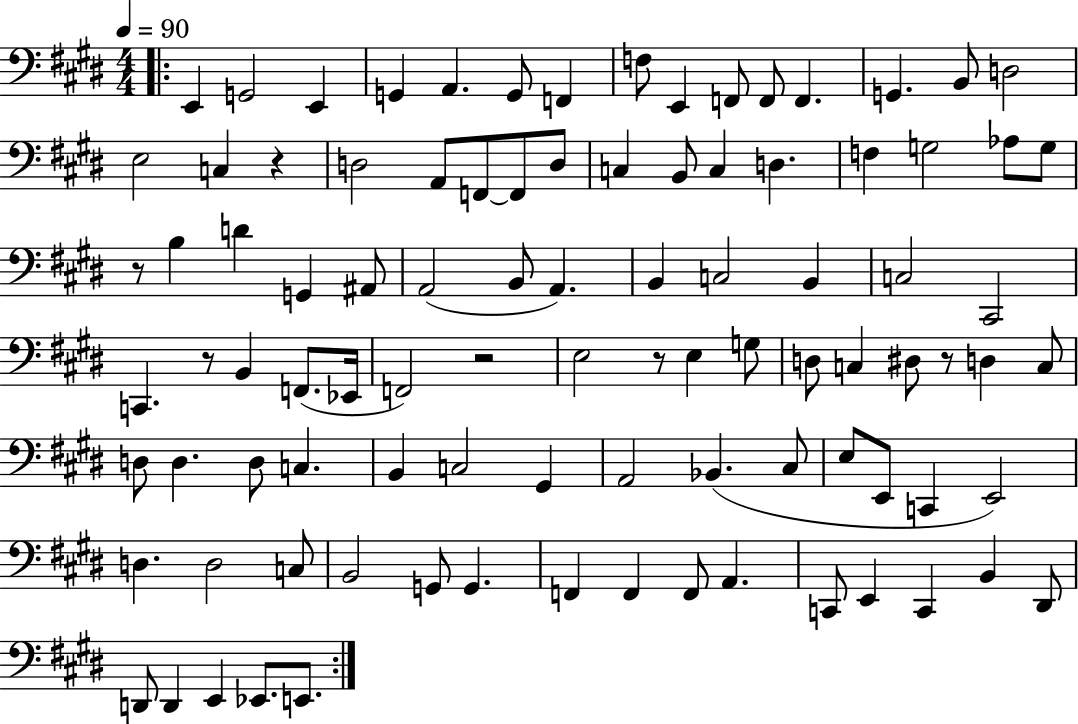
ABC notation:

X:1
T:
M:4/4
L:1/8
Q:1/4=90
K:E clef=bass
|: E,,2 =G,,4 E,,2 | =G,,2 A,,3 =G,, =F,,2 | =F, E,,2 =F,, =F,, =F,,3 | =G,,3 B,, =D,4 |
E,4 =C,2 z2 | =D,4 A,, =F,,- =F,, =D, | =C,2 B,, =C,2 =D,3 | =F,2 =G,4 _A, =G, |
z B,2 =D2 =G,,2 ^A,, | (A,,4 B,, A,,3) | B,,2 =C,4 B,,2 | =C,4 ^C,,4 |
=C,,3 z B,,2 (=F,,3/2 _E,,/2 | =F,,4) z4 | E,4 z E,2 =G, | =D, =C,2 ^D, z =D,2 =C, |
=D, =D,3 =D, =C,3 | B,,2 =C,4 G,,2 | A,,4 (_B,,3 C, | E, E,, =C,,2 E,,4) |
=D,3 =D,4 =C, | B,,4 =G,, =G,,3 | =F,,2 =F,,2 =F,, A,,3 | =C,, E,,2 =C,,2 B,,2 D,, |
=D,, =D,,2 E,,2 _E,,3/2 =E,,3/2 :|